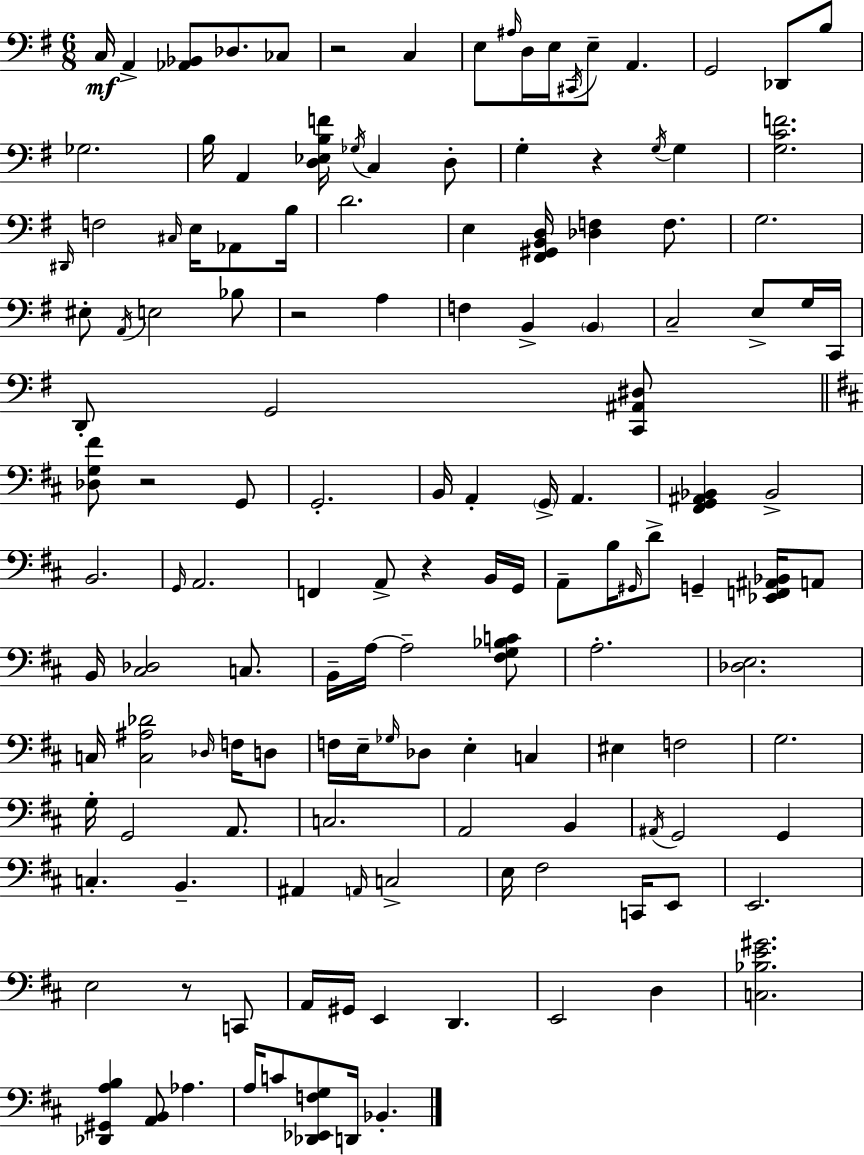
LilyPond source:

{
  \clef bass
  \numericTimeSignature
  \time 6/8
  \key e \minor
  c16\mf a,4-> <aes, bes,>8 des8. ces8 | r2 c4 | e8 \grace { ais16 } d16 e16 \acciaccatura { cis,16 } e8-- a,4. | g,2 des,8 b8 | \break ges2. | b16 a,4 <d ees b f'>16 \acciaccatura { ges16 } c4 d8-. | g4-. r4 \acciaccatura { g16 } g4 | <g c' f'>2. | \break \grace { dis,16 } f2 \grace { cis16 } e16 aes,8 b16 | d'2. | e4 <fis, gis, b, d>16 <des f>4 f8. | g2. | \break eis8-. \acciaccatura { a,16 } e2 bes8 | r2 a4 | f4 b,4-> \parenthesize b,4 | c2-- e8-> g16 c,16 | \break d,8-. g,2 <c, ais, dis>8 | \bar "||" \break \key d \major <des g fis'>8 r2 g,8 | g,2.-. | b,16 a,4-. \parenthesize g,16-> a,4. | <fis, g, ais, bes,>4 bes,2-> | \break b,2. | \grace { g,16 } a,2. | f,4 a,8-> r4 b,16 g,16 | a,8-- b16 \grace { gis,16 } d'8-> g,4-- <ees, f, ais, bes,>16 a,8 | \break b,16 <cis des>2 c8. | b,16-- a16~ a2-- <fis g bes c'>8 | a2.-. | <des e>2. | \break c16 <c ais des'>2 \grace { des16 } f16 d8 | f16 e16-- \grace { ges16 } des8 e4-. c4 | eis4 f2 | g2. | \break g16-. g,2 a,8. | c2. | a,2 b,4 | \acciaccatura { ais,16 } g,2 g,4 | \break c4.-. b,4.-- | ais,4 \grace { a,16 } c2-> | e16 fis2 c,16 e,8 | e,2. | \break e2 r8 c,8 | a,16 gis,16 e,4 d,4. | e,2 d4 | <c bes e' gis'>2. | \break <des, gis, a b>4 <a, b,>8 aes4. | a16 c'8 <des, ees, f g>8 d,16 bes,4.-. | \bar "|."
}